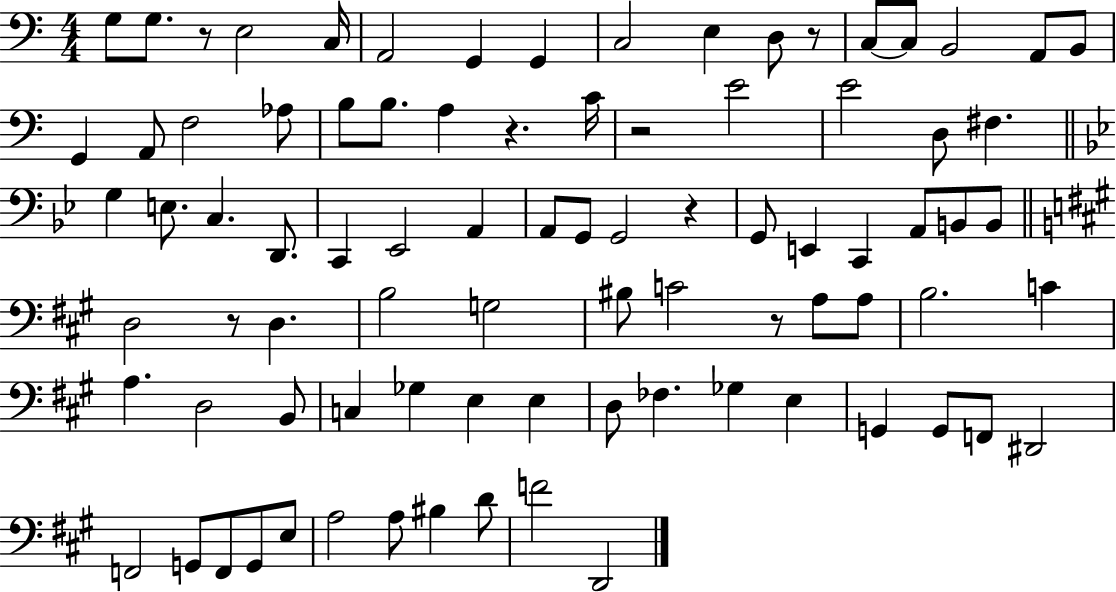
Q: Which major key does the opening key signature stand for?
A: C major